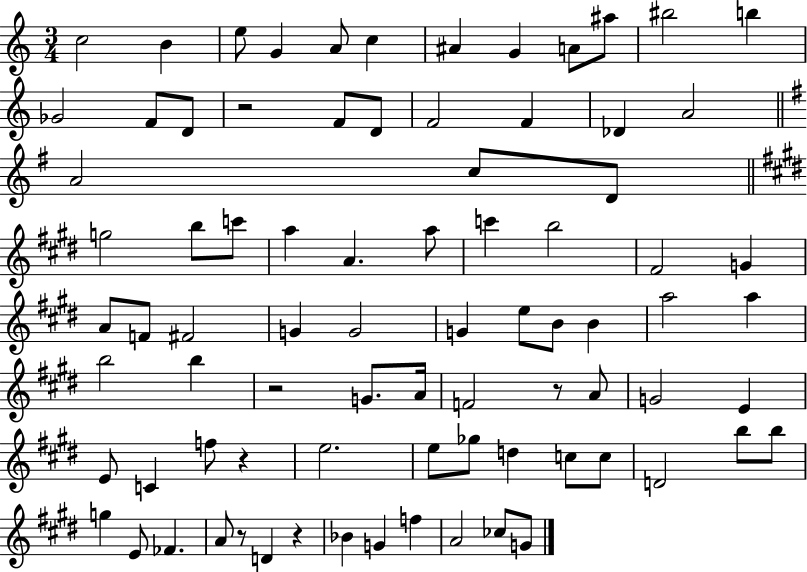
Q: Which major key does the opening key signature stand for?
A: C major